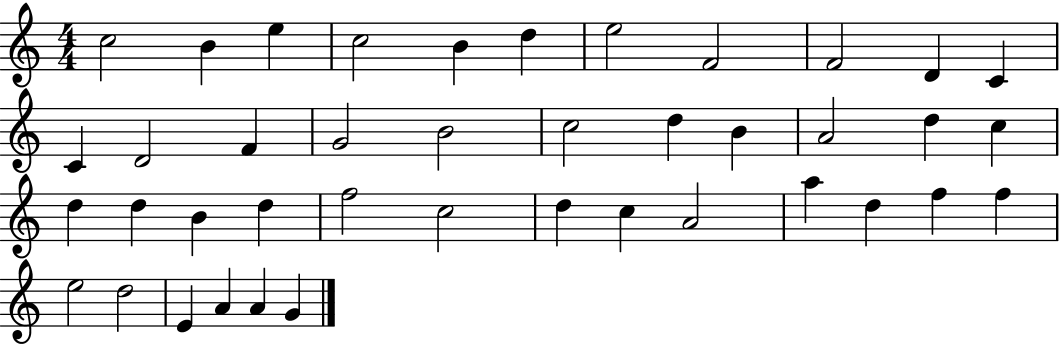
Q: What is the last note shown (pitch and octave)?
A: G4